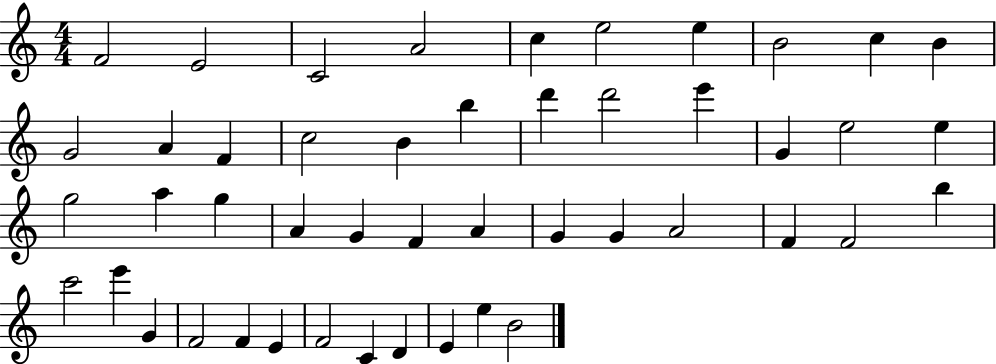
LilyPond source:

{
  \clef treble
  \numericTimeSignature
  \time 4/4
  \key c \major
  f'2 e'2 | c'2 a'2 | c''4 e''2 e''4 | b'2 c''4 b'4 | \break g'2 a'4 f'4 | c''2 b'4 b''4 | d'''4 d'''2 e'''4 | g'4 e''2 e''4 | \break g''2 a''4 g''4 | a'4 g'4 f'4 a'4 | g'4 g'4 a'2 | f'4 f'2 b''4 | \break c'''2 e'''4 g'4 | f'2 f'4 e'4 | f'2 c'4 d'4 | e'4 e''4 b'2 | \break \bar "|."
}